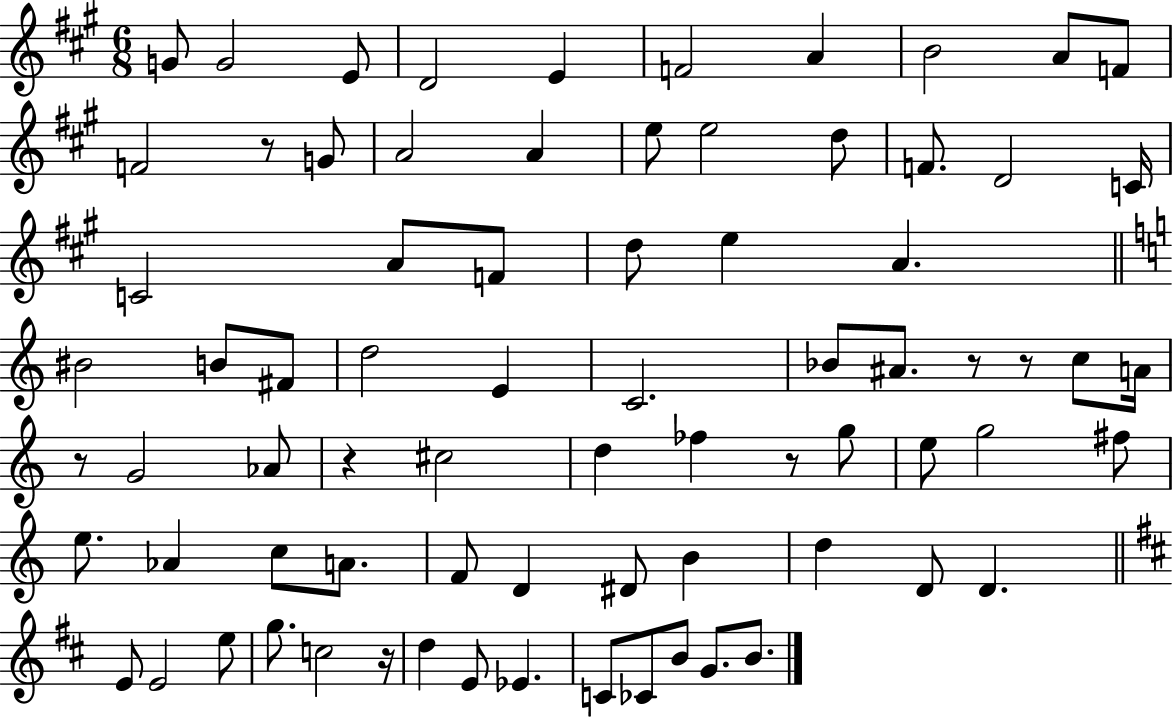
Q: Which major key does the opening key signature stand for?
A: A major